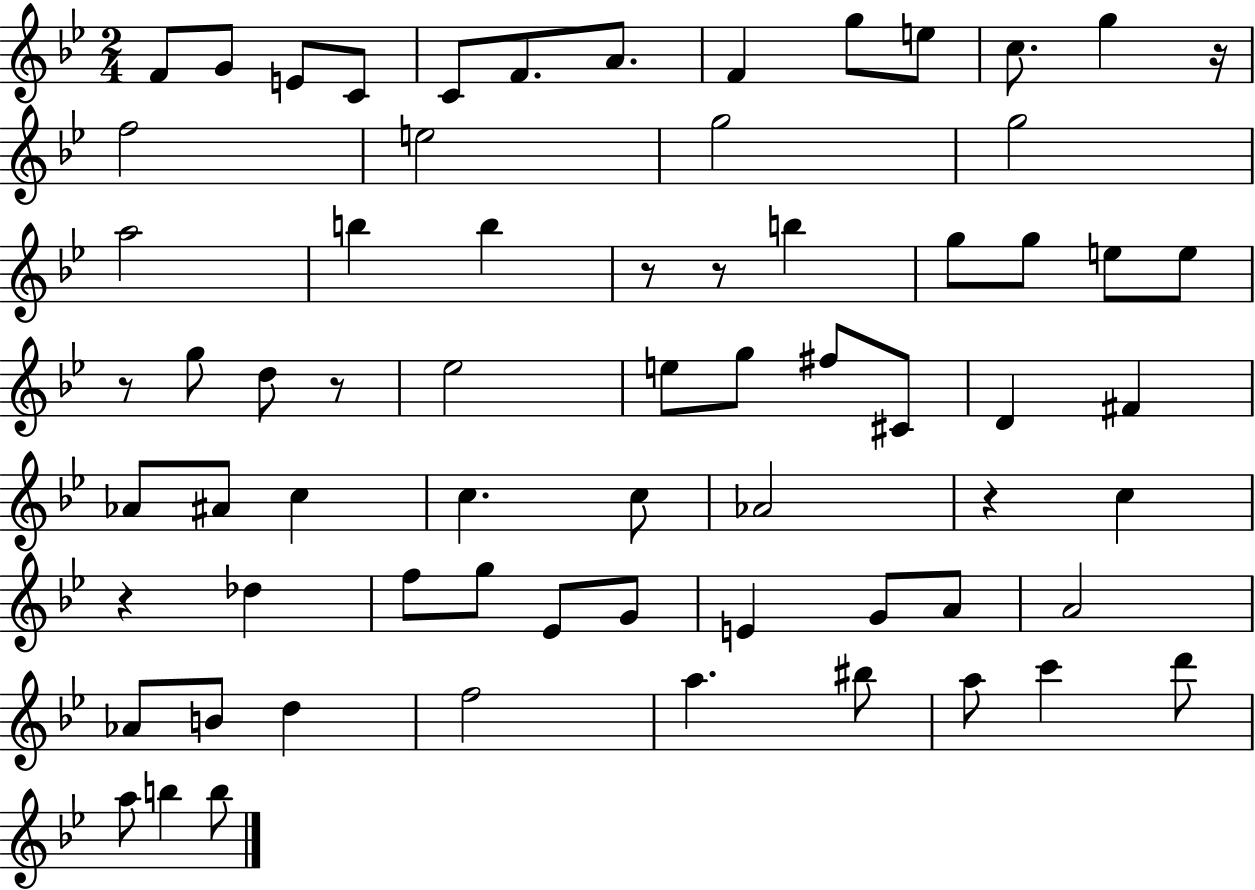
F4/e G4/e E4/e C4/e C4/e F4/e. A4/e. F4/q G5/e E5/e C5/e. G5/q R/s F5/h E5/h G5/h G5/h A5/h B5/q B5/q R/e R/e B5/q G5/e G5/e E5/e E5/e R/e G5/e D5/e R/e Eb5/h E5/e G5/e F#5/e C#4/e D4/q F#4/q Ab4/e A#4/e C5/q C5/q. C5/e Ab4/h R/q C5/q R/q Db5/q F5/e G5/e Eb4/e G4/e E4/q G4/e A4/e A4/h Ab4/e B4/e D5/q F5/h A5/q. B#5/e A5/e C6/q D6/e A5/e B5/q B5/e